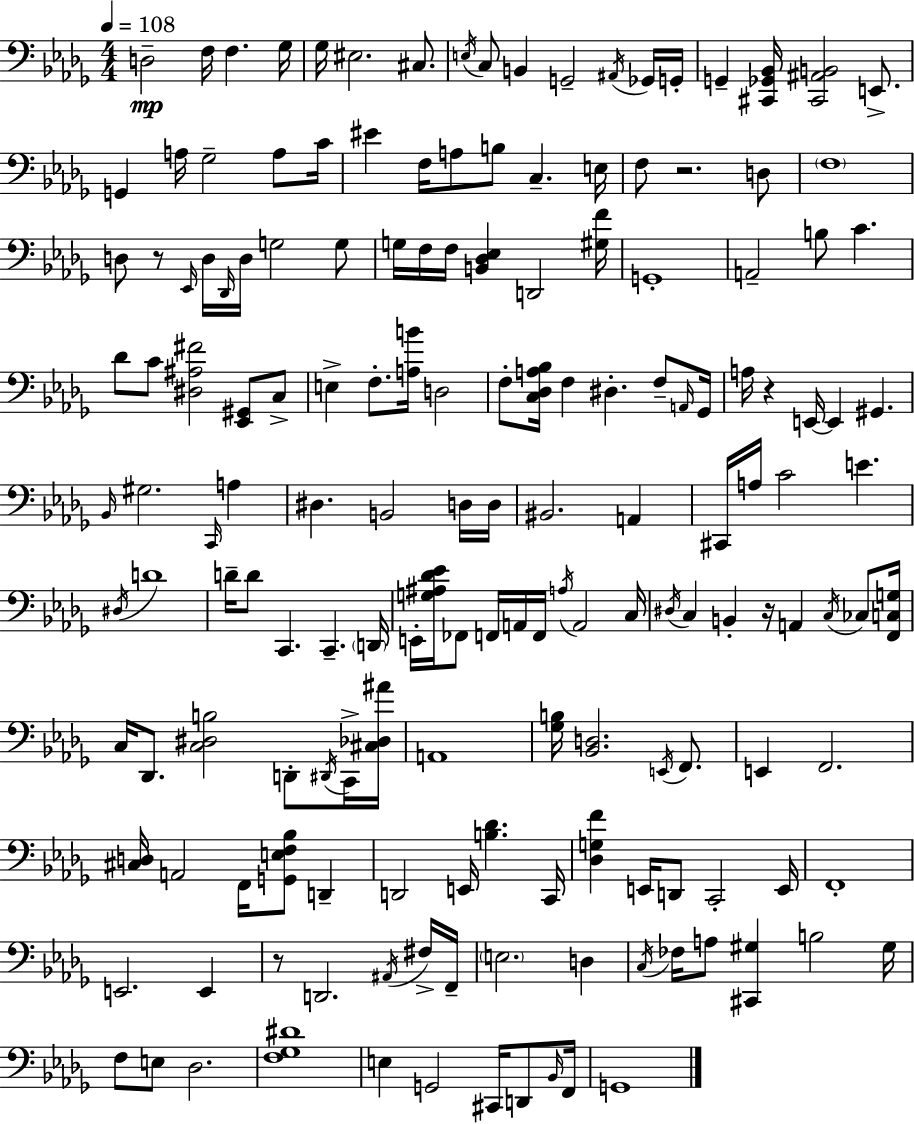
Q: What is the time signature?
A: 4/4